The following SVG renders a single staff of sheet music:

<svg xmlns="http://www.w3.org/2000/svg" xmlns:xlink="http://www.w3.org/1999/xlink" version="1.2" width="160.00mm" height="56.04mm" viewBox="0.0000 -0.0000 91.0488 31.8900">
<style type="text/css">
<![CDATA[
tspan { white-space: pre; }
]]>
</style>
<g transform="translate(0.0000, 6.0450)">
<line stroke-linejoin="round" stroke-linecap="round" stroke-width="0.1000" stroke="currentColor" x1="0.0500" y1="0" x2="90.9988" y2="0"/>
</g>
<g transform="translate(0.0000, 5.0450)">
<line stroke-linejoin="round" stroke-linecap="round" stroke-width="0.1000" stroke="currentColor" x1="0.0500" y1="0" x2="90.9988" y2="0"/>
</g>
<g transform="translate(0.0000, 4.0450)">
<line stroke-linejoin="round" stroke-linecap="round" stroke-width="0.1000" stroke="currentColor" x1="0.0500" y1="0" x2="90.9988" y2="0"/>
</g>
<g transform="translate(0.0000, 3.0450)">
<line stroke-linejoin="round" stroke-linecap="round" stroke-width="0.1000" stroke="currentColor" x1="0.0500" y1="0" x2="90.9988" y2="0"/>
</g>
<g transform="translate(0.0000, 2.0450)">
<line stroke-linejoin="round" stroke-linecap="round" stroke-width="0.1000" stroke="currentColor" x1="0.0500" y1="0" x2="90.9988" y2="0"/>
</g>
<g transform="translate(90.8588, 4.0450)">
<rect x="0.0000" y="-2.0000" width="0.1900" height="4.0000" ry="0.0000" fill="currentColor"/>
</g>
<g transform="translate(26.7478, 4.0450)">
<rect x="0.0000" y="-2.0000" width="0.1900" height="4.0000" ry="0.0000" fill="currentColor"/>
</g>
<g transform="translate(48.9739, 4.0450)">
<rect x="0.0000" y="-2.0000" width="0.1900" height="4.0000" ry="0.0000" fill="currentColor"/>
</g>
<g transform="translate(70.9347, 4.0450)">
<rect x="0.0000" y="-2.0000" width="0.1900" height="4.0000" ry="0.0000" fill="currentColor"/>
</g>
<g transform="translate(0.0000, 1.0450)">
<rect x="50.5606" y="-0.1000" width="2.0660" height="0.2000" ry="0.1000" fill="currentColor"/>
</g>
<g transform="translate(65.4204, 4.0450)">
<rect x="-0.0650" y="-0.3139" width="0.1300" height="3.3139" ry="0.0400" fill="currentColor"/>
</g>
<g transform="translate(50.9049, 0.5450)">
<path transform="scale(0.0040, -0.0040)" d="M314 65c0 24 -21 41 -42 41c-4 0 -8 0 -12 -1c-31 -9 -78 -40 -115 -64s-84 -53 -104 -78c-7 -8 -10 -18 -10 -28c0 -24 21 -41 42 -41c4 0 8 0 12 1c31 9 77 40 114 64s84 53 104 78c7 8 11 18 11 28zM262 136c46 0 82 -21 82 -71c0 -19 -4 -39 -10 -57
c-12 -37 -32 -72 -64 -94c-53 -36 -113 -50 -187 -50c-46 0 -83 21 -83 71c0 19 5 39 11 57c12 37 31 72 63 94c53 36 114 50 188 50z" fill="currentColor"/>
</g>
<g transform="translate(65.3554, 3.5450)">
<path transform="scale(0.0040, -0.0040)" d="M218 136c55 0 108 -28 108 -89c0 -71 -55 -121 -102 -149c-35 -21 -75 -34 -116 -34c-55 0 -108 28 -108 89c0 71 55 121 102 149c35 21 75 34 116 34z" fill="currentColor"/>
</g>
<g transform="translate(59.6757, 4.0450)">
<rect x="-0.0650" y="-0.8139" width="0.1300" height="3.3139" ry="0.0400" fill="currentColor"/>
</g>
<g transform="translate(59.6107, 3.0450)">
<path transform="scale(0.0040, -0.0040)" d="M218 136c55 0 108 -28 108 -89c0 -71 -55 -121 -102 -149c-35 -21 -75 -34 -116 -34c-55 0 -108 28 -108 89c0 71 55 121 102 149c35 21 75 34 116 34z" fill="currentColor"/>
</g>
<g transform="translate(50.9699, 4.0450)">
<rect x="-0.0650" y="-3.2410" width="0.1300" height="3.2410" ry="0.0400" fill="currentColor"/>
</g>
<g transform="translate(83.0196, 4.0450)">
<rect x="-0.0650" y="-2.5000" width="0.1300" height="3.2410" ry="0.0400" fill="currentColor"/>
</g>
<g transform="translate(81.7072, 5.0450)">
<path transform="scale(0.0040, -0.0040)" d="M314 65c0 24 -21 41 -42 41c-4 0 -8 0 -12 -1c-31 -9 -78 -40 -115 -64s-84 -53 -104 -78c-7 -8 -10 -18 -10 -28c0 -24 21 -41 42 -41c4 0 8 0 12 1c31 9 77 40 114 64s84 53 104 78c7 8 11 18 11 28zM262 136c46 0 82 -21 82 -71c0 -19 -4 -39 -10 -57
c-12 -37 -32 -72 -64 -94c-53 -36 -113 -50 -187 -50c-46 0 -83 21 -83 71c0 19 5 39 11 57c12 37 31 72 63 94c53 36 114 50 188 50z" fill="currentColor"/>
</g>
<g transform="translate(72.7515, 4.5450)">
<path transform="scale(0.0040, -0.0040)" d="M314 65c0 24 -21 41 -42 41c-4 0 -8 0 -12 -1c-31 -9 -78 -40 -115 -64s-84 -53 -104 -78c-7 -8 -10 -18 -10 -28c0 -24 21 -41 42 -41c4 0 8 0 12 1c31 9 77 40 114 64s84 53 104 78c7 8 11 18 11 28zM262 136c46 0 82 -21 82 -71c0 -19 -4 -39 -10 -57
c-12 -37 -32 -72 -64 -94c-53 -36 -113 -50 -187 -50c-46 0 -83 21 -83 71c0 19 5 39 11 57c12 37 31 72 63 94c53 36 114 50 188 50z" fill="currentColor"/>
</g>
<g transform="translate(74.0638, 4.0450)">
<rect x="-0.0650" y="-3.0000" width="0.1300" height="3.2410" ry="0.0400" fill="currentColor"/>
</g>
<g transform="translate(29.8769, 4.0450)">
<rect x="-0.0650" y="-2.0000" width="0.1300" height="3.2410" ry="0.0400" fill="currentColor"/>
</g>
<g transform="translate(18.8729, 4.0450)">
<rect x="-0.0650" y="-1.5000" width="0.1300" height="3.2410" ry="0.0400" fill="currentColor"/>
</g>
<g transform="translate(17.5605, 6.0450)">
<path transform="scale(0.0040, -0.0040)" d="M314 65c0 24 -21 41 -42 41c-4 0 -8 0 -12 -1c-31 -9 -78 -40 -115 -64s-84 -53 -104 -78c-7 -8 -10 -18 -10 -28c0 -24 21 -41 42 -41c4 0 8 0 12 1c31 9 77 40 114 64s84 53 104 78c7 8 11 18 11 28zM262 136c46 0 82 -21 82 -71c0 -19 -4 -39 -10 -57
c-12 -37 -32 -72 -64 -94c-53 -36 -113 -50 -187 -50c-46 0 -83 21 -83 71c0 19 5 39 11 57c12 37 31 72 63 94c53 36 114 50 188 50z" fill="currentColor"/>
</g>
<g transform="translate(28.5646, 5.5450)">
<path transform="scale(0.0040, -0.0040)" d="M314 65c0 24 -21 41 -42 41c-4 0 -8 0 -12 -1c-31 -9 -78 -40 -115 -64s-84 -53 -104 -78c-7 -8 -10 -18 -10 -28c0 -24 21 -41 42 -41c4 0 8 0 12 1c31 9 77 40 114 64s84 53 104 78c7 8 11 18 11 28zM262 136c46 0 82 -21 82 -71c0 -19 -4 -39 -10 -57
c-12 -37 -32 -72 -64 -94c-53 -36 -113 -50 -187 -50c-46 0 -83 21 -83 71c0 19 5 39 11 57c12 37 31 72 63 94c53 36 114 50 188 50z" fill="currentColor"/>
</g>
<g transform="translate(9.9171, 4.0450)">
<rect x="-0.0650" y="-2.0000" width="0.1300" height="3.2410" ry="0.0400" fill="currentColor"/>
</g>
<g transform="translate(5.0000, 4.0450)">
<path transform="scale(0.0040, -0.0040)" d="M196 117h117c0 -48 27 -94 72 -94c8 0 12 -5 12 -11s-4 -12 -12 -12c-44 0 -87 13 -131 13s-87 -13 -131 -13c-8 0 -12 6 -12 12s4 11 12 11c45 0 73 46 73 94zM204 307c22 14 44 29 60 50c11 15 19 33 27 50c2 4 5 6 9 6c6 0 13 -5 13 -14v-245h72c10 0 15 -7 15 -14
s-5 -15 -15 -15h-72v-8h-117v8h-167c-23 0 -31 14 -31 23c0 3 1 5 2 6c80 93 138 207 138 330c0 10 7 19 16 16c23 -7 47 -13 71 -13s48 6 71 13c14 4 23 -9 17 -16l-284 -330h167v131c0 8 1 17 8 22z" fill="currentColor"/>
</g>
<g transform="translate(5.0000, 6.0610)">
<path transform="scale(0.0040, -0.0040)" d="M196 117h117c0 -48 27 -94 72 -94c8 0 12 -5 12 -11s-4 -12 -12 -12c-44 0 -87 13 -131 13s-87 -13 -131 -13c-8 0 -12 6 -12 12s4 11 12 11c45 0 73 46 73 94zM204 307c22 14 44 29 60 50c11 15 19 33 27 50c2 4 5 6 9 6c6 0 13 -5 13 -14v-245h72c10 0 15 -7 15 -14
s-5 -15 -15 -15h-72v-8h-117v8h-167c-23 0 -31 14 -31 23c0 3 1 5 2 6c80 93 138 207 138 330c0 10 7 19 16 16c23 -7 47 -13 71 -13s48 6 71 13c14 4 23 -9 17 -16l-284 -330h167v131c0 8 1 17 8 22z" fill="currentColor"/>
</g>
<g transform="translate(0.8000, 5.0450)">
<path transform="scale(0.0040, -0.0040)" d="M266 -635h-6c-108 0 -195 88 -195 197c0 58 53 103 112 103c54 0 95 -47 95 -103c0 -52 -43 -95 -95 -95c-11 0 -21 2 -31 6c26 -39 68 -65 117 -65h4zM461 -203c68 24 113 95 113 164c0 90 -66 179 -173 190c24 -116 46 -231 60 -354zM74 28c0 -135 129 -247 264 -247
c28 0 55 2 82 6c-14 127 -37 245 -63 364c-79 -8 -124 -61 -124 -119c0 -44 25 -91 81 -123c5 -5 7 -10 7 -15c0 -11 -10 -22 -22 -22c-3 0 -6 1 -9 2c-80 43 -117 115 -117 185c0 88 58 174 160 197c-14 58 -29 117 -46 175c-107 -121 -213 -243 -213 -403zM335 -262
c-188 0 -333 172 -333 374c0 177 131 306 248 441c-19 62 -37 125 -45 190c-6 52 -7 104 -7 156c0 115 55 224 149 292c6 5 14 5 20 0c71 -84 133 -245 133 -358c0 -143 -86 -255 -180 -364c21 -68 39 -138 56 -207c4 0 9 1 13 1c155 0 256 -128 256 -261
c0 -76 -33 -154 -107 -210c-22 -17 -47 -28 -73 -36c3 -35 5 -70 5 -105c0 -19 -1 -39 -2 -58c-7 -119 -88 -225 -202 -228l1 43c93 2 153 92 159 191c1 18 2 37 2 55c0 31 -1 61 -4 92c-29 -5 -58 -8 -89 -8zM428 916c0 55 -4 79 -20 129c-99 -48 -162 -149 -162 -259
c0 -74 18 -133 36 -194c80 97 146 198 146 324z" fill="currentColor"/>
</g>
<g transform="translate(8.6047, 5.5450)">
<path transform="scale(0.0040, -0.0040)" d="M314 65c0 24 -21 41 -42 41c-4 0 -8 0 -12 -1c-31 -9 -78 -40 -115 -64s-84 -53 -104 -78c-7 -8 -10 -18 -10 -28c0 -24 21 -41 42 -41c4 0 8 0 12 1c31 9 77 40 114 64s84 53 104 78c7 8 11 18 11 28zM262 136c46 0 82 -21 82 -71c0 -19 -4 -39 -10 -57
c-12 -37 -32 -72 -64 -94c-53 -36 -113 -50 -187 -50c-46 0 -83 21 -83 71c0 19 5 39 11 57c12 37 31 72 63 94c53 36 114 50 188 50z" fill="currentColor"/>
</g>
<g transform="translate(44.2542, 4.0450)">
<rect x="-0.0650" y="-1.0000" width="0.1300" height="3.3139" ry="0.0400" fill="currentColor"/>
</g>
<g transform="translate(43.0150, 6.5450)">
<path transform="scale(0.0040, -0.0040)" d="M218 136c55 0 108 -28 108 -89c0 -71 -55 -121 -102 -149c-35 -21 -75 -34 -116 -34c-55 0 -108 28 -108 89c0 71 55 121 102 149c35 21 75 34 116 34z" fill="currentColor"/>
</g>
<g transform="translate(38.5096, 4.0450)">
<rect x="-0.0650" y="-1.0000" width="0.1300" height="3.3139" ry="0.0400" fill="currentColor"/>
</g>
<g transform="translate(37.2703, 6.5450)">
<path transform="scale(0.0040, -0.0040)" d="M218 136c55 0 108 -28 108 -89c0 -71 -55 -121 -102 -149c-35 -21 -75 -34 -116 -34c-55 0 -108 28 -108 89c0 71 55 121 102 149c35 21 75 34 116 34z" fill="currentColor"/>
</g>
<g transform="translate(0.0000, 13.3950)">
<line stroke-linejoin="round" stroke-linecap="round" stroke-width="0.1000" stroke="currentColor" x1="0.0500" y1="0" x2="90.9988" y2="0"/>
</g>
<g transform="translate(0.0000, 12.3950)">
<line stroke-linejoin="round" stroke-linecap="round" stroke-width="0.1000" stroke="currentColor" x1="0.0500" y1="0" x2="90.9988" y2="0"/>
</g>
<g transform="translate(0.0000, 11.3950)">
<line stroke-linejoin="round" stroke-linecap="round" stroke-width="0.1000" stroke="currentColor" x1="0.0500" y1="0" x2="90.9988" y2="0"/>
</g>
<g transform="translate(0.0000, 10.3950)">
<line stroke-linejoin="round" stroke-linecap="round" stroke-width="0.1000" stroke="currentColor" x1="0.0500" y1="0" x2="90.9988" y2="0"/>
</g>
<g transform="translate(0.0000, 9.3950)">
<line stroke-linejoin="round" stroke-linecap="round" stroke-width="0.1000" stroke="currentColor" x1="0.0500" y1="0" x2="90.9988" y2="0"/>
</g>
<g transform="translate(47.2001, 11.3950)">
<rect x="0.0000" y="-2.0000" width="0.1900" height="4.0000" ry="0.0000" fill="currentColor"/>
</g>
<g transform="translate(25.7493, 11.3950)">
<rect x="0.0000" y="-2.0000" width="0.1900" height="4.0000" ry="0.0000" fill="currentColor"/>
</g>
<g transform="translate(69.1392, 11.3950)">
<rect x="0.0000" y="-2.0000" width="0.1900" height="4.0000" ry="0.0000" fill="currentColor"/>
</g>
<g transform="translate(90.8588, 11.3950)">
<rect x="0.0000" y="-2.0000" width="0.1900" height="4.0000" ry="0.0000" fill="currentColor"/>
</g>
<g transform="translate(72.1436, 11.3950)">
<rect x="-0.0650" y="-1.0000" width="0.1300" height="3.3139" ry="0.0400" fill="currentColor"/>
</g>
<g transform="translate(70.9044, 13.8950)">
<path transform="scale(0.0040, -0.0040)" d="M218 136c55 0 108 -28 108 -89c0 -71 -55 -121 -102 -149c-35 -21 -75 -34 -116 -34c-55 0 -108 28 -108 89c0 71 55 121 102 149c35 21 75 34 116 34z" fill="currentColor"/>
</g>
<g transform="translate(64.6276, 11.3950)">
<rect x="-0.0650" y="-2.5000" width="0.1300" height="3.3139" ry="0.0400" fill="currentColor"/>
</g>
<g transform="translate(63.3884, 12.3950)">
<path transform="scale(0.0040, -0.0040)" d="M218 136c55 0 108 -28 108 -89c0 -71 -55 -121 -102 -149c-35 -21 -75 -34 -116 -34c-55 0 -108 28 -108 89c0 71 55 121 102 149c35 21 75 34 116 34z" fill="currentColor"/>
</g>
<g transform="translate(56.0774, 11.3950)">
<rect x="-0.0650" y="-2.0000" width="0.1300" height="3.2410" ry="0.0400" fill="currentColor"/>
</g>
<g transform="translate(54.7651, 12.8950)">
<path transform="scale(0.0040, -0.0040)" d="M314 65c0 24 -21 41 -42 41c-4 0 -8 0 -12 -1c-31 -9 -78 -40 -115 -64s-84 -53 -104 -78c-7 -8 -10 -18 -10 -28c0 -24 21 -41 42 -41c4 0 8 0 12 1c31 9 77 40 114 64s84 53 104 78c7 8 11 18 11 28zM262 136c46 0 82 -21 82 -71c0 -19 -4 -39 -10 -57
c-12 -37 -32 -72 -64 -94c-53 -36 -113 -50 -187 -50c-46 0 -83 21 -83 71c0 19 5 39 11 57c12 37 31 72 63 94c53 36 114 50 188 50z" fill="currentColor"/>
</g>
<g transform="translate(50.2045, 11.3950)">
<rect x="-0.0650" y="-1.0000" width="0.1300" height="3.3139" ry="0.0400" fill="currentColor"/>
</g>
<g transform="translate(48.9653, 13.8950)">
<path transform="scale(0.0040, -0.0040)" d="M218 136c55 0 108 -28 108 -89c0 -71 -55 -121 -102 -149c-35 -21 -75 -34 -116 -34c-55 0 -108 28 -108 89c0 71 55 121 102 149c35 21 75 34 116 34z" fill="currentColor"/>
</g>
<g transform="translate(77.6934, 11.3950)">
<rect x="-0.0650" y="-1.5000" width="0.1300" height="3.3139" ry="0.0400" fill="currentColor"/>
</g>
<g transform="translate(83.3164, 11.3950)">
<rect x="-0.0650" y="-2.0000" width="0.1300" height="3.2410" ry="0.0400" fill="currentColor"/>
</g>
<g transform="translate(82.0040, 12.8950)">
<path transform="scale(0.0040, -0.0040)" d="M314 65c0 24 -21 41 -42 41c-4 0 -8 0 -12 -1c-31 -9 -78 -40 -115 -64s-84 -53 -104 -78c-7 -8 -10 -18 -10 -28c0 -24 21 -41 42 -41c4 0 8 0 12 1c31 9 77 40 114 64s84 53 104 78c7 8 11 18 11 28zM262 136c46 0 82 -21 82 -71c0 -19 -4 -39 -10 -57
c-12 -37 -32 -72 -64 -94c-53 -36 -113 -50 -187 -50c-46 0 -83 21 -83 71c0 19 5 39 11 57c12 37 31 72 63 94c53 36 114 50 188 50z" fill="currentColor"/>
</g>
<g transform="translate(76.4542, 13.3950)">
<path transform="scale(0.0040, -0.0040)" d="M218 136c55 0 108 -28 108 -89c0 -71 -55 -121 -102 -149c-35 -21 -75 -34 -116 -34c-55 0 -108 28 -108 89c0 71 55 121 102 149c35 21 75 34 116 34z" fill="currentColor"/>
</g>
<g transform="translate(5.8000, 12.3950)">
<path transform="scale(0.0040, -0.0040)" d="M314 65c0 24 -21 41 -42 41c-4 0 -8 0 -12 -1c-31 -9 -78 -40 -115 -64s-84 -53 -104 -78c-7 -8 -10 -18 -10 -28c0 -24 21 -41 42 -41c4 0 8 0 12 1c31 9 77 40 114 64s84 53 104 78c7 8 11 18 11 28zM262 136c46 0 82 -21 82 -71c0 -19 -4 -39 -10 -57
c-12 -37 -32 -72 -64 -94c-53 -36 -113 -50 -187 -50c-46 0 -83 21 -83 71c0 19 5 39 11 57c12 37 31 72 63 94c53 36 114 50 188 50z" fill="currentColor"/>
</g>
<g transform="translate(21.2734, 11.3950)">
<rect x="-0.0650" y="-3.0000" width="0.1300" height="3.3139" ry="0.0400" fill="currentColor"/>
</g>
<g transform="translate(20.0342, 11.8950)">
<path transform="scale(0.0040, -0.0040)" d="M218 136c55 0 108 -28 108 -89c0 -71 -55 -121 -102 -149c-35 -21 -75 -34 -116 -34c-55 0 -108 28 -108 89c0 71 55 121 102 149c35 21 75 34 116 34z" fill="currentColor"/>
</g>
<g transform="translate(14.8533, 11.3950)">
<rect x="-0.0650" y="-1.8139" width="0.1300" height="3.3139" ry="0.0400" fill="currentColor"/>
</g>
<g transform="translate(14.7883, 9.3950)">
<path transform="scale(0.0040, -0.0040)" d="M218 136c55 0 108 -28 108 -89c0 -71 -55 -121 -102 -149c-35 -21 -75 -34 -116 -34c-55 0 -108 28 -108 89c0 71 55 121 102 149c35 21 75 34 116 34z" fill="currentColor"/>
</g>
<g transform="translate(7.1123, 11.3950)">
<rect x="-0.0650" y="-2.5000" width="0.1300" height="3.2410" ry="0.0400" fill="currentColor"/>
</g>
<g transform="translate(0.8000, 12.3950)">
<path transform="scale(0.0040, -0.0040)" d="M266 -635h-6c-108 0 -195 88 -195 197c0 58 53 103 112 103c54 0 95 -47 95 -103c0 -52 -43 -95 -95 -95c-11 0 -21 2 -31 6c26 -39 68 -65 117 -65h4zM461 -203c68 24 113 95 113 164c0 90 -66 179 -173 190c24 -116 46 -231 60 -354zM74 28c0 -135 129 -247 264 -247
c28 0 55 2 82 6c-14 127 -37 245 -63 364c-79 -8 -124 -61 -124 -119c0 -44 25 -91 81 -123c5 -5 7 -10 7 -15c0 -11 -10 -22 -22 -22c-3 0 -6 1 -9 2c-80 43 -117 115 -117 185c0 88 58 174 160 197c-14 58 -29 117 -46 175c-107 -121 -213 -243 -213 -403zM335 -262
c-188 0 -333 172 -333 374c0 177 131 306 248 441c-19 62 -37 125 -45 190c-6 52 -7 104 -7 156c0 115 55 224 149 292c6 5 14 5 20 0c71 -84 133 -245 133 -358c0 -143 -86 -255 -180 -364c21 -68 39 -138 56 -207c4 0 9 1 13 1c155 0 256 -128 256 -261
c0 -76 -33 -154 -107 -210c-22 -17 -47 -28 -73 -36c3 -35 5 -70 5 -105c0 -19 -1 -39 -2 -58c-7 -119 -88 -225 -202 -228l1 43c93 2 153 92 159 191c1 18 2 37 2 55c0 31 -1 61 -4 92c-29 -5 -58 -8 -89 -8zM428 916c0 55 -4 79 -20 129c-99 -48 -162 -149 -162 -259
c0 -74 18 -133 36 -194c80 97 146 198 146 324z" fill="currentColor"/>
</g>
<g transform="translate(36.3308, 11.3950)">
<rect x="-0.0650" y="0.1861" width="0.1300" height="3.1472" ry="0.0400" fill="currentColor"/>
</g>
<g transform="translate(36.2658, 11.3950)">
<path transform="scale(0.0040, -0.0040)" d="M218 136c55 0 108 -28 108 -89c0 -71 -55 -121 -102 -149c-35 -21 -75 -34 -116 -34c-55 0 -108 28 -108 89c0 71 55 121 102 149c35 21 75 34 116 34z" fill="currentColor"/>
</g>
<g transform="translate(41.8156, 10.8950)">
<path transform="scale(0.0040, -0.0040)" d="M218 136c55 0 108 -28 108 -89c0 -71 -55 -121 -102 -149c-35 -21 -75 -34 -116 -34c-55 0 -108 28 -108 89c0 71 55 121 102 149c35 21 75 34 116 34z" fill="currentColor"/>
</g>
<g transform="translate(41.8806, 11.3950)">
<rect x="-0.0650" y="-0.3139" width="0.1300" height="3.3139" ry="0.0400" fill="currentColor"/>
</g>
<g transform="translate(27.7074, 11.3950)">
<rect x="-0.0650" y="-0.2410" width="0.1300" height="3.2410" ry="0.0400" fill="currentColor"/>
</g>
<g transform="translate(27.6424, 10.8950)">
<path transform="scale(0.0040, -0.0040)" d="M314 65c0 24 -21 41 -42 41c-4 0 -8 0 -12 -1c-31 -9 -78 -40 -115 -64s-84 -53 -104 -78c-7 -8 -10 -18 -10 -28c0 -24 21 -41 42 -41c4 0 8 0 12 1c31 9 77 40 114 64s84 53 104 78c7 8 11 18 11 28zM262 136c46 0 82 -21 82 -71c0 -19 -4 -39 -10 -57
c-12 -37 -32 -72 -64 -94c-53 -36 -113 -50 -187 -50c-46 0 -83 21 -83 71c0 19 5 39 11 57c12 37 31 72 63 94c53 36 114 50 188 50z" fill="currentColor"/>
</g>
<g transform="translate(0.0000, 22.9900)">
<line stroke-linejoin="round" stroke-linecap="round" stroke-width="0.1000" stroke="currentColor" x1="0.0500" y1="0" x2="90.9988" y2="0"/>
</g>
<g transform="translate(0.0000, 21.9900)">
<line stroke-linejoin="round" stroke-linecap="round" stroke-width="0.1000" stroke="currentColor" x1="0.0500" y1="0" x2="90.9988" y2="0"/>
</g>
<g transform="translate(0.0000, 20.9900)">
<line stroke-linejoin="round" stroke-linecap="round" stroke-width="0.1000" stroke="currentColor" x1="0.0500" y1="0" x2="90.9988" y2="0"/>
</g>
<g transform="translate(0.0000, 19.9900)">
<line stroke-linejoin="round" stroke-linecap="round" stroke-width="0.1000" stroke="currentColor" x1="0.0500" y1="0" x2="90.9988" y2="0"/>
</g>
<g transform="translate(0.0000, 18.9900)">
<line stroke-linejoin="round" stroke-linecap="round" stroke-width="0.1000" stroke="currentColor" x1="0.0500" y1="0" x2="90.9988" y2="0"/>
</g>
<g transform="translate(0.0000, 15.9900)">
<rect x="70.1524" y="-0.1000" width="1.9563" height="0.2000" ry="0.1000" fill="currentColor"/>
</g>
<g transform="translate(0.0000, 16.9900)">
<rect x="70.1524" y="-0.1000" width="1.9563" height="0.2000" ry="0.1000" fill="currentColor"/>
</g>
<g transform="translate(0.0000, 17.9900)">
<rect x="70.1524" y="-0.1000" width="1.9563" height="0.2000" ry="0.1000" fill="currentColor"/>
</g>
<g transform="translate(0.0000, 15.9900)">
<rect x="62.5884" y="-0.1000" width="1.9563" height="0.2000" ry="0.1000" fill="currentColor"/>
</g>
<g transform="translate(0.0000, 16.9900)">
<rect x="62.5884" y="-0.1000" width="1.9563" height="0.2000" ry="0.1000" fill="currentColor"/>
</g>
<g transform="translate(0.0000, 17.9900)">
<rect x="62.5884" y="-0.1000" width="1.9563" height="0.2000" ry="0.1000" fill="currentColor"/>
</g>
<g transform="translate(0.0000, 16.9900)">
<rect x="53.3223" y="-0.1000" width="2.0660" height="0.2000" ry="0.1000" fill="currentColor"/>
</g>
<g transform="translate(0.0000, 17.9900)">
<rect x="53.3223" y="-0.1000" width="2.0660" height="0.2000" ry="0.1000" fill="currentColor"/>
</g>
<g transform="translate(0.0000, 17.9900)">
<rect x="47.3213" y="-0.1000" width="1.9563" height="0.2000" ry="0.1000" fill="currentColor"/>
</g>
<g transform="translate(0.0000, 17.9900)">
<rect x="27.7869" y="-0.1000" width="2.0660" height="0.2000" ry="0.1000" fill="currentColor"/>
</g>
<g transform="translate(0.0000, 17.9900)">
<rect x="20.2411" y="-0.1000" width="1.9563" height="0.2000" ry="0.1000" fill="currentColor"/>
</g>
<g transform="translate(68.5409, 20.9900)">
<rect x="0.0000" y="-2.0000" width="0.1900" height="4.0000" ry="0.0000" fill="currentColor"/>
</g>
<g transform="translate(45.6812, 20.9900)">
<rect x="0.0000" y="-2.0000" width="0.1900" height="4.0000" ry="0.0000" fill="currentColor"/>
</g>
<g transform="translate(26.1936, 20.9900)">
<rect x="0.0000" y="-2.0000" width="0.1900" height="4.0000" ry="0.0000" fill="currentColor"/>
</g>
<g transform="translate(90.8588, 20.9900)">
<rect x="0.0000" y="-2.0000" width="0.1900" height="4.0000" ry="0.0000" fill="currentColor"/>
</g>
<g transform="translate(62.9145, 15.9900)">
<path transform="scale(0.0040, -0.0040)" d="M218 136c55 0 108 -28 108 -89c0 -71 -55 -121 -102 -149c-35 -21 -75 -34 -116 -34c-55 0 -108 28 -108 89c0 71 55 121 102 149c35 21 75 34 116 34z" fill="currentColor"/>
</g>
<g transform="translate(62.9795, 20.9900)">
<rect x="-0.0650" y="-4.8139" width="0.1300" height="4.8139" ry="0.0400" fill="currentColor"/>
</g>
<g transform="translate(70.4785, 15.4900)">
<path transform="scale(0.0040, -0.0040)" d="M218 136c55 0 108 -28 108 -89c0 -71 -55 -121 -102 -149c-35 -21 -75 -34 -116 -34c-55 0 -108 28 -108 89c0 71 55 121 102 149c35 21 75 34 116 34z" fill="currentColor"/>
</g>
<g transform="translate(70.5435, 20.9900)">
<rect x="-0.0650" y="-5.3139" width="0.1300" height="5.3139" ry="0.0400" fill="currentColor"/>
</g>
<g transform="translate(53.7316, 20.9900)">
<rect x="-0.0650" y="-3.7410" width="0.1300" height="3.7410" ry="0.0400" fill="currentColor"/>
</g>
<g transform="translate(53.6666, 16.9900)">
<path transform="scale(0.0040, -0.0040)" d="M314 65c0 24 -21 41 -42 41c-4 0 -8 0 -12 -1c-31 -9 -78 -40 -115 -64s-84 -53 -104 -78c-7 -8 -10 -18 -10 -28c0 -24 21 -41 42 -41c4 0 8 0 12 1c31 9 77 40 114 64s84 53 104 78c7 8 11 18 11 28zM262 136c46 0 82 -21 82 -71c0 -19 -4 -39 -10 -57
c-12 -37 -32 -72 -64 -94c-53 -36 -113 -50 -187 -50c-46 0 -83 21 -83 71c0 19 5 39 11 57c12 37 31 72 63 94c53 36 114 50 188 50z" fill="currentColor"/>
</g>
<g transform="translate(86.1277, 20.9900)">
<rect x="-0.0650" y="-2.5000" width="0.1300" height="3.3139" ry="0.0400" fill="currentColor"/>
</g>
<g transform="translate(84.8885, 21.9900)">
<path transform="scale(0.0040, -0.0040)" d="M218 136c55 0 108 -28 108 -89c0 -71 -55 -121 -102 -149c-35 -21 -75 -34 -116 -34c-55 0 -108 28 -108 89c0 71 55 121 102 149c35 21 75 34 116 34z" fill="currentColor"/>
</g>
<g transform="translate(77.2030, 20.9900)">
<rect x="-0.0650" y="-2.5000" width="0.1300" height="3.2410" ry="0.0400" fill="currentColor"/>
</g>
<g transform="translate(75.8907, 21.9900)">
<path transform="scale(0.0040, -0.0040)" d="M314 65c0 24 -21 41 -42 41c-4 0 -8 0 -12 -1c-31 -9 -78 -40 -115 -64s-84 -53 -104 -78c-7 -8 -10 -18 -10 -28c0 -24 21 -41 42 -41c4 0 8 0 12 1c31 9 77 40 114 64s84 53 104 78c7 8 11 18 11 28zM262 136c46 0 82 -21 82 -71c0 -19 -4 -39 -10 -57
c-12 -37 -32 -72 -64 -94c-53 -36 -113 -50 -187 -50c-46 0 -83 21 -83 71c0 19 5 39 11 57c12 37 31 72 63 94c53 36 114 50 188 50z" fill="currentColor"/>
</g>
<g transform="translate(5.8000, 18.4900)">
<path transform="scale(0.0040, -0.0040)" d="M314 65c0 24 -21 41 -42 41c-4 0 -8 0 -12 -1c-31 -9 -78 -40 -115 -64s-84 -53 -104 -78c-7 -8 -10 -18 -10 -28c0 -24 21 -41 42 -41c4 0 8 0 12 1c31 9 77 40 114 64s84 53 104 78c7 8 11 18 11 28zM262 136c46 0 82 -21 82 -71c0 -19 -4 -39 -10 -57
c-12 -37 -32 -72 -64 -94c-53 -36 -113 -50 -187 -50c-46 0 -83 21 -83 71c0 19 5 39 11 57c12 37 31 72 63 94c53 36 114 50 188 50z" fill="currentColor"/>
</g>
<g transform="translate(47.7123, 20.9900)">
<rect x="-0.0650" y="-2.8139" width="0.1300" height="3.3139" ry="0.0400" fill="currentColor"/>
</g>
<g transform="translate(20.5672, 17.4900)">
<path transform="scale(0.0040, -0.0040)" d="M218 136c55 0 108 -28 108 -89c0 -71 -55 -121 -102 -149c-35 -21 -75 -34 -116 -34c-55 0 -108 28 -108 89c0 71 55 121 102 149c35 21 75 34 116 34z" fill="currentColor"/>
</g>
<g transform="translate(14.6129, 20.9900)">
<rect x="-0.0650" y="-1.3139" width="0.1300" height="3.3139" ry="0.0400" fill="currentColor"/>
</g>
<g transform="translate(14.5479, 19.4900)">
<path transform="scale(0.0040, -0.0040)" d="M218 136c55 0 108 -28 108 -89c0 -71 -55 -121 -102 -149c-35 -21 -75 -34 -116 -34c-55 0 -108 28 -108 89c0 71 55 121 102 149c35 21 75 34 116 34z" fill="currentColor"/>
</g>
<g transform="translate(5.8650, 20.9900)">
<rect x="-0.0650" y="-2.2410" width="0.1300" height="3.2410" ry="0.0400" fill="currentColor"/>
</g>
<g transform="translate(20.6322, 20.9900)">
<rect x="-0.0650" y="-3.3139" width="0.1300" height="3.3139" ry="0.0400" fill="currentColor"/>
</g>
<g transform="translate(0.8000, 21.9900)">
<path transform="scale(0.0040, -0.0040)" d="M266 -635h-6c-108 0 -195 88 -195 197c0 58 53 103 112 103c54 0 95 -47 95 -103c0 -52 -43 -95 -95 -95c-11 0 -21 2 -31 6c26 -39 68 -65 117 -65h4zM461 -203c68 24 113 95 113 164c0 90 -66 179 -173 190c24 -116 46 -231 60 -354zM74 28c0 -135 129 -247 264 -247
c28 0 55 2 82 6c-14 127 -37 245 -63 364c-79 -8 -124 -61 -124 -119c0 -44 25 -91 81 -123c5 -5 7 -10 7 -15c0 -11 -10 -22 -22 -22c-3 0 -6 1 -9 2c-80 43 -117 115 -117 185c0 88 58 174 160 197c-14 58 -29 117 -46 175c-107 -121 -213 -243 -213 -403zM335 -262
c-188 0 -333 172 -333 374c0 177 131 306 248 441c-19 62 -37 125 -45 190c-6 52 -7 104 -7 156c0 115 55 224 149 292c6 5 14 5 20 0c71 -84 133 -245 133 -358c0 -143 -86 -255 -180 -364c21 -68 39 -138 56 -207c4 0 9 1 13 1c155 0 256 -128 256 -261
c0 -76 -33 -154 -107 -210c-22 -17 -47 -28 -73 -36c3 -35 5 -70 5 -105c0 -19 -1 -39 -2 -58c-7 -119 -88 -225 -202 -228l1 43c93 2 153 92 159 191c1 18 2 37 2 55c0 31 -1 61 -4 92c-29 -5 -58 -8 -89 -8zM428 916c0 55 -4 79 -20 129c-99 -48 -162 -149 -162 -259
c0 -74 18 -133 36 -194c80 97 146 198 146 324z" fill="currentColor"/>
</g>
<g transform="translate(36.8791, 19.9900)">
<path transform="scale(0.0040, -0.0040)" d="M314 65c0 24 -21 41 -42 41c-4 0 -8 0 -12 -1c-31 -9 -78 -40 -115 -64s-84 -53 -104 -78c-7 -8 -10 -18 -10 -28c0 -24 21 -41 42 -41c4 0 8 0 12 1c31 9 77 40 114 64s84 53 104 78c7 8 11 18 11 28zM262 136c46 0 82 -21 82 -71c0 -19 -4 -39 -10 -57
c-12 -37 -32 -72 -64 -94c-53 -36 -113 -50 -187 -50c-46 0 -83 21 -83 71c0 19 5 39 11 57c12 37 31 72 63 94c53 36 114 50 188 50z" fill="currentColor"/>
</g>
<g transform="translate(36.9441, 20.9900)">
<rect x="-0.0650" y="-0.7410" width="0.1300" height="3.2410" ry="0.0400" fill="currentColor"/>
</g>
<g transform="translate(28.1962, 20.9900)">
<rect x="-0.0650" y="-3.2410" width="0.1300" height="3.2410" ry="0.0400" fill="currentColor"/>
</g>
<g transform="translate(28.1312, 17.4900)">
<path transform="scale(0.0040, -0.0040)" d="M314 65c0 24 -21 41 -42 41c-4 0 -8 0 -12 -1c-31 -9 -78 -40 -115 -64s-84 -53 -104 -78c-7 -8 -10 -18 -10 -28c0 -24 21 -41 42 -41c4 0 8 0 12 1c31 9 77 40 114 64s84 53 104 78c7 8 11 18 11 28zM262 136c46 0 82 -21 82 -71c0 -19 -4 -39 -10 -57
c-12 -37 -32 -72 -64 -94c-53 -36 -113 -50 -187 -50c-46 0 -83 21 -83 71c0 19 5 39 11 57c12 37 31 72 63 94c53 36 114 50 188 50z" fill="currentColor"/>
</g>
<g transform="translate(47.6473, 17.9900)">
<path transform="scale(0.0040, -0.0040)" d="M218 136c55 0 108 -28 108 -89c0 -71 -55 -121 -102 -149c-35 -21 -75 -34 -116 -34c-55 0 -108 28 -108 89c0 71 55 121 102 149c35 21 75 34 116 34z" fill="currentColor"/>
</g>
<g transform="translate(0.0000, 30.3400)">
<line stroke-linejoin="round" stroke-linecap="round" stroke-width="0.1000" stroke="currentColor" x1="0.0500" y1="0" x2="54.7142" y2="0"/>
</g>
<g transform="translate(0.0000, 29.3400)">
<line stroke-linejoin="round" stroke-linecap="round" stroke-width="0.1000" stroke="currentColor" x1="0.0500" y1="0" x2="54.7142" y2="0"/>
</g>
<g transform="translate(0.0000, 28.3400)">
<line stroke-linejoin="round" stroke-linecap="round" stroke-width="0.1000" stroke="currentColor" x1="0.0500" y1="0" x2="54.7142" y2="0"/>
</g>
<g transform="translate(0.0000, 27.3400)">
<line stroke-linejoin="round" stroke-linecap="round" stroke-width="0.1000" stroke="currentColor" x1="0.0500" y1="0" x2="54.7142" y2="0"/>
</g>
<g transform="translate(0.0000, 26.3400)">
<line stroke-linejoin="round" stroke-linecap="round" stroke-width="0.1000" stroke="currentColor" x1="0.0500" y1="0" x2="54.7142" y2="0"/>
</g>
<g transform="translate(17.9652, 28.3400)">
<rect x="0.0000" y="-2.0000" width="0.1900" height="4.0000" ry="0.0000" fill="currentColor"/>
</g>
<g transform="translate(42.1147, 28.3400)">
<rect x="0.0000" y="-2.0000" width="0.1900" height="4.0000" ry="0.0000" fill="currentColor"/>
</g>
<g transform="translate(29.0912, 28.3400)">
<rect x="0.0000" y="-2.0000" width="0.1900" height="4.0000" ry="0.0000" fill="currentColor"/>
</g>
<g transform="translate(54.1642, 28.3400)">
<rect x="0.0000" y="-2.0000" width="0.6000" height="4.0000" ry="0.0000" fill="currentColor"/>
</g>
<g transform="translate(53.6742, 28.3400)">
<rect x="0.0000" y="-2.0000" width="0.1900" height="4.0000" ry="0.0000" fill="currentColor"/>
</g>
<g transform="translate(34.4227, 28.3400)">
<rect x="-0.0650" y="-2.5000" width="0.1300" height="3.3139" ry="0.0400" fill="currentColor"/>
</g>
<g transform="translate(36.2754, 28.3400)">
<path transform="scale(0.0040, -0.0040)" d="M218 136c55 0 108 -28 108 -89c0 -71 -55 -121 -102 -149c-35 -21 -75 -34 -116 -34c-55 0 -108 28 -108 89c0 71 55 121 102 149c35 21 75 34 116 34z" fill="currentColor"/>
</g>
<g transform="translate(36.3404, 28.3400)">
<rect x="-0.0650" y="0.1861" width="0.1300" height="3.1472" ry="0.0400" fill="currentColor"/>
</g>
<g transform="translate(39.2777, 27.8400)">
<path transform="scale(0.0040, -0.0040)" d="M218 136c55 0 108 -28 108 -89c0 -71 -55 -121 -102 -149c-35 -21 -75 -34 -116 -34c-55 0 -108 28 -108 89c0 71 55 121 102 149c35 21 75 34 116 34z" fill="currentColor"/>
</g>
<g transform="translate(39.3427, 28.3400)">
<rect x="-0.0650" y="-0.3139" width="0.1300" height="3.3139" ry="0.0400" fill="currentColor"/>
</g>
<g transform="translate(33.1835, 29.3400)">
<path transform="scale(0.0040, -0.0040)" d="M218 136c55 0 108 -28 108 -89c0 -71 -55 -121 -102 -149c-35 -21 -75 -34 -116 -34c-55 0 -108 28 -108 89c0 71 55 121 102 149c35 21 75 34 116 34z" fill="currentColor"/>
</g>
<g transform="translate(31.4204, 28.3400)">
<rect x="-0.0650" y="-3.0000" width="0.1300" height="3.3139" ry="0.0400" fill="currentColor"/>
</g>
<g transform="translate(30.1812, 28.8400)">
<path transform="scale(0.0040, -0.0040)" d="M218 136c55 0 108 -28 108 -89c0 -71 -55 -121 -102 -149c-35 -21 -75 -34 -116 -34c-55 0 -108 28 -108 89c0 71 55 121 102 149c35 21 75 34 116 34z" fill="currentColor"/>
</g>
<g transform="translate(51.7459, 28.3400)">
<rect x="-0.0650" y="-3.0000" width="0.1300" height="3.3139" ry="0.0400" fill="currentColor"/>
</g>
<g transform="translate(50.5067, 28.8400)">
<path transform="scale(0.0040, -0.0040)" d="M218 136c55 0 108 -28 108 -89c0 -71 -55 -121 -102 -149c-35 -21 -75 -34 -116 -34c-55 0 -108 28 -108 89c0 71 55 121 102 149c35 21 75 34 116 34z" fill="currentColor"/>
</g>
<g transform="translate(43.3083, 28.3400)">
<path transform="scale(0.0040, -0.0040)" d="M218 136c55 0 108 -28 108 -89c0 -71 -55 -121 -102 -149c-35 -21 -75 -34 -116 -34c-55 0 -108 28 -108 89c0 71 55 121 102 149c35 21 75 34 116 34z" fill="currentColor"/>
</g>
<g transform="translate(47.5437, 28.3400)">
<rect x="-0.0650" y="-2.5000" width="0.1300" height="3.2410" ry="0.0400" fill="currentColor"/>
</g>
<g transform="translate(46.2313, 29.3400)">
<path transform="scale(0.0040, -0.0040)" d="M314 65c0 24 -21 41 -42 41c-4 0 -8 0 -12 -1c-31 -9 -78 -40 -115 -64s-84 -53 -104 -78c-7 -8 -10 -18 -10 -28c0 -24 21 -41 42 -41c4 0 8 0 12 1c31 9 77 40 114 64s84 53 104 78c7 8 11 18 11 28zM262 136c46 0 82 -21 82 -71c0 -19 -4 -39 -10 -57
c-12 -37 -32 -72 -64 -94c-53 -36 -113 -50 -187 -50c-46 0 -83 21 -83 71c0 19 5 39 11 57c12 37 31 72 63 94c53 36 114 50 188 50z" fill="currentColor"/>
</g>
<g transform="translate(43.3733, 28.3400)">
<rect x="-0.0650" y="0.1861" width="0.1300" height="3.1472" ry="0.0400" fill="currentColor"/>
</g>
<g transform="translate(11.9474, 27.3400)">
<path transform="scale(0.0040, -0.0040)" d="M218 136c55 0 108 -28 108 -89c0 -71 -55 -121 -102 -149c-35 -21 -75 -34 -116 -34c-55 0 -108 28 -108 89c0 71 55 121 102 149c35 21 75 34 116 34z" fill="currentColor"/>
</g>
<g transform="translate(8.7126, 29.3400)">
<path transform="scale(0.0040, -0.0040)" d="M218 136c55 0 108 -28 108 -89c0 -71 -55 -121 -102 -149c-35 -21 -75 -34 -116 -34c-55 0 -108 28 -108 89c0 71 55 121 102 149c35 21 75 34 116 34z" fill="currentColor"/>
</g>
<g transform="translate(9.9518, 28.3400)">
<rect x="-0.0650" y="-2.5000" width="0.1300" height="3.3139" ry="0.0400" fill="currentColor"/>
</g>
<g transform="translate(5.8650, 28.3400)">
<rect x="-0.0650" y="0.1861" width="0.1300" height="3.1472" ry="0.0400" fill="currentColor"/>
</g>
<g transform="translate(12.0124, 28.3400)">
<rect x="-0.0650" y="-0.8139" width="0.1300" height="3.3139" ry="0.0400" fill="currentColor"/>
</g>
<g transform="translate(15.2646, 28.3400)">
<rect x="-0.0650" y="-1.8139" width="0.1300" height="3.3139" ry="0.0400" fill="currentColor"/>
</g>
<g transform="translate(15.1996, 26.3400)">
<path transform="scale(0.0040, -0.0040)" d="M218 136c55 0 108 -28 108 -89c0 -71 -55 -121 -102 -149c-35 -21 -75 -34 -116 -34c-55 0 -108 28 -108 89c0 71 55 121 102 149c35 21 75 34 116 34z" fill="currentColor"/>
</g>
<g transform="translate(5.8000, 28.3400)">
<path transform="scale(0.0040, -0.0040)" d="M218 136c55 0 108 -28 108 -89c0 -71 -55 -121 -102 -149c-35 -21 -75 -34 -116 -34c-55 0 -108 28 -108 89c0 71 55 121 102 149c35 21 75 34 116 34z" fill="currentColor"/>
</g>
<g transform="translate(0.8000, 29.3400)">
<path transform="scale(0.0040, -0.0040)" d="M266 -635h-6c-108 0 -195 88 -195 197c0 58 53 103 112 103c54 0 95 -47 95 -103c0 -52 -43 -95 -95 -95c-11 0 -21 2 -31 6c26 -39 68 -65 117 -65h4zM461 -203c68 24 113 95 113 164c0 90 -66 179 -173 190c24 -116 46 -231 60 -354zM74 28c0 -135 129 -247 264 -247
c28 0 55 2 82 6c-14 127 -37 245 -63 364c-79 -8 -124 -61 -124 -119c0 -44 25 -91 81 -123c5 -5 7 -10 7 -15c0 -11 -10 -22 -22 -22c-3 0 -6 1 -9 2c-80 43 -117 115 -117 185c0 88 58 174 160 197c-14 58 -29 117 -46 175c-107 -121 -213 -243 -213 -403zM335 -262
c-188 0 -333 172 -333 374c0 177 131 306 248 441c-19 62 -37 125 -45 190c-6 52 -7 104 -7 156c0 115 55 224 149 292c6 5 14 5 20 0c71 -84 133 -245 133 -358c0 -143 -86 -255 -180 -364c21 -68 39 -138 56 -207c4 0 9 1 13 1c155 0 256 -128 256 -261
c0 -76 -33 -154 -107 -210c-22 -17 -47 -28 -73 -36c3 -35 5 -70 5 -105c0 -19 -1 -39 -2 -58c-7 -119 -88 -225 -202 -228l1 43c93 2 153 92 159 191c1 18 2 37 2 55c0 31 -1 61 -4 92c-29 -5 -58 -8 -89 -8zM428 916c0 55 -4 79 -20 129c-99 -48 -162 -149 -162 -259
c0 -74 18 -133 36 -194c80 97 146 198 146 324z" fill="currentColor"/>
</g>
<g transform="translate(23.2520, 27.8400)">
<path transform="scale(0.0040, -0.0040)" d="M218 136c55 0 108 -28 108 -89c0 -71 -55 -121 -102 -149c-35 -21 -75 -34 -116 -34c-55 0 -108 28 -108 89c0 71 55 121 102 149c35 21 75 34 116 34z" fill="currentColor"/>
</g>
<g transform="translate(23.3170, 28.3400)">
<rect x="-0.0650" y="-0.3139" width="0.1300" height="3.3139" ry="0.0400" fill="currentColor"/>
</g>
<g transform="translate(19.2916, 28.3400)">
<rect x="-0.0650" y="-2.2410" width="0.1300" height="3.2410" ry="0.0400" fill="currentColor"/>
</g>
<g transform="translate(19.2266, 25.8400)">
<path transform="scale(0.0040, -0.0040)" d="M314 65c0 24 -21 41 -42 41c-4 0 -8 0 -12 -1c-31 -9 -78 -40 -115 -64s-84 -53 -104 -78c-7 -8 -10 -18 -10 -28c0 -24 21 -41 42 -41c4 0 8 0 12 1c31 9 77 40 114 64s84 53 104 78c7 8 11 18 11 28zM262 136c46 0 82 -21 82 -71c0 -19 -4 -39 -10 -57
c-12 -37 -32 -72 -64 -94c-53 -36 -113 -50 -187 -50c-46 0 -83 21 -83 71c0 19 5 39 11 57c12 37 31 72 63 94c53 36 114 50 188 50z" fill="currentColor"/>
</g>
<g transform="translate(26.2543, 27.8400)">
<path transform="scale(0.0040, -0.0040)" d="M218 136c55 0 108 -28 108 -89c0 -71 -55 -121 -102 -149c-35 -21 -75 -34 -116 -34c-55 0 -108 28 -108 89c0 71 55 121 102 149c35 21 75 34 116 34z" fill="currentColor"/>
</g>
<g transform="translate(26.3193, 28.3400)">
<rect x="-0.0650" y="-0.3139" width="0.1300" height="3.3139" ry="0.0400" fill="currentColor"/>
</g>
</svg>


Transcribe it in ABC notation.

X:1
T:
M:4/4
L:1/8
K:C
F4 E4 | F4 D2 D2 | b4 d2 c2 | A4 G4 |
G4 f2 A2 | c4 B2 c2 | D2 F4 G2 | D2 E2 F4 |
g4 e2 b2 | b4 d4 | a2 c'4 e'2 | f'2 G4 G2 |
B2 G2 d2 f2 | g4 c2 c2 | A2 G2 B2 c2 | B2 G4 A2 |]